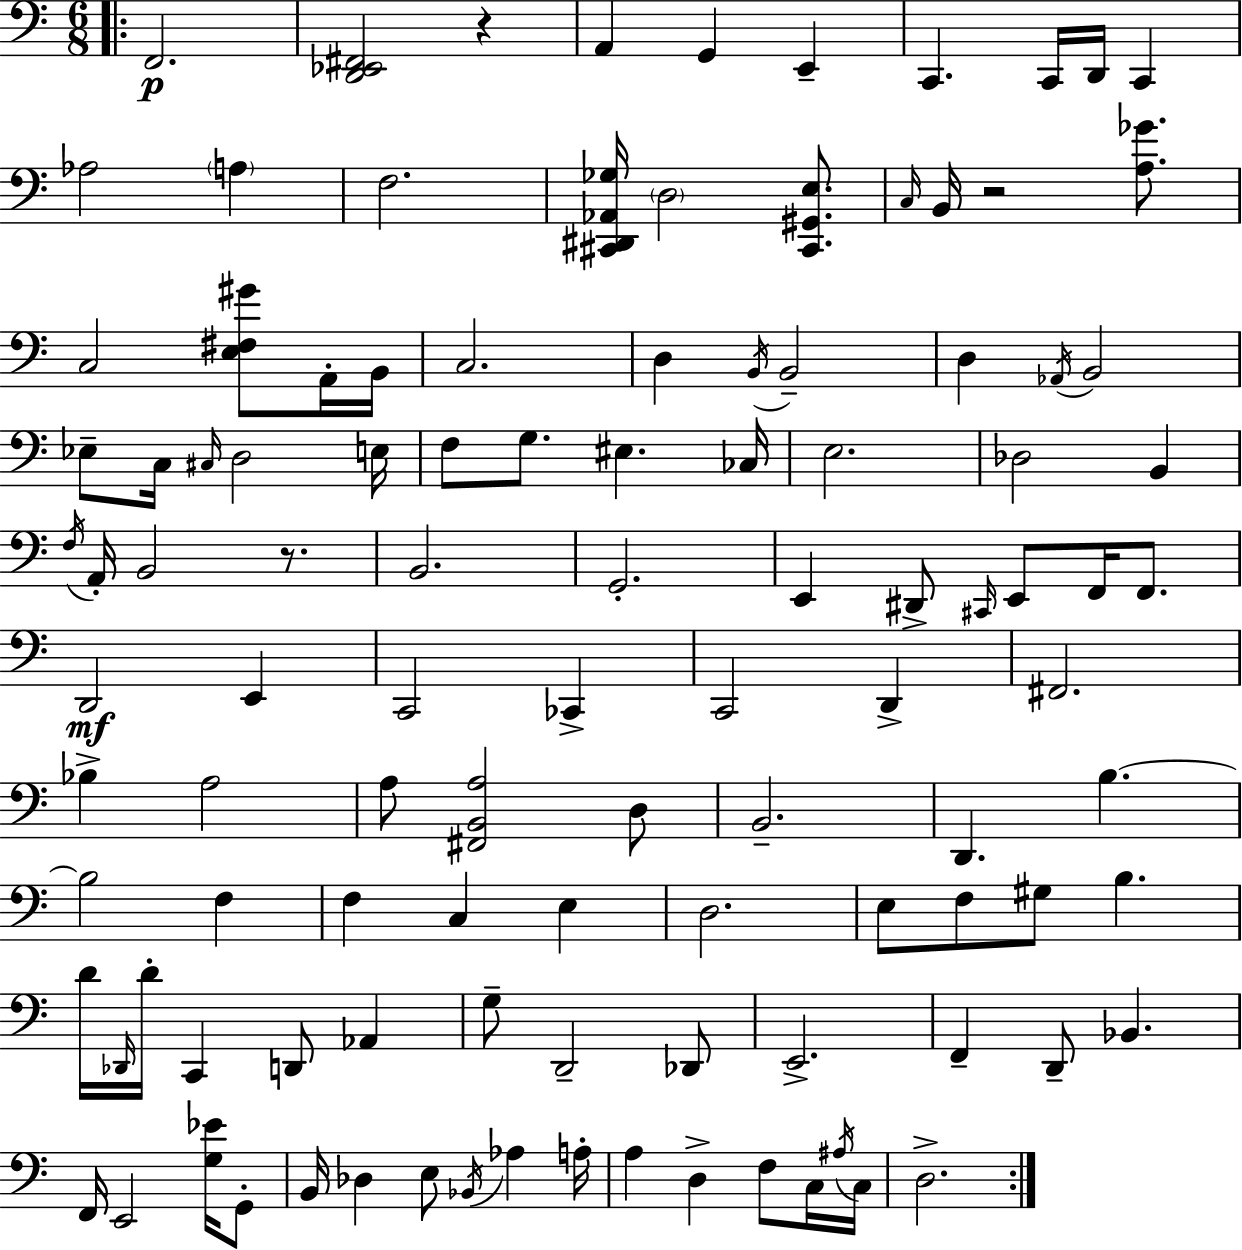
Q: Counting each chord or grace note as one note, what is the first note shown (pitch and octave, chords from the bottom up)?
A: F2